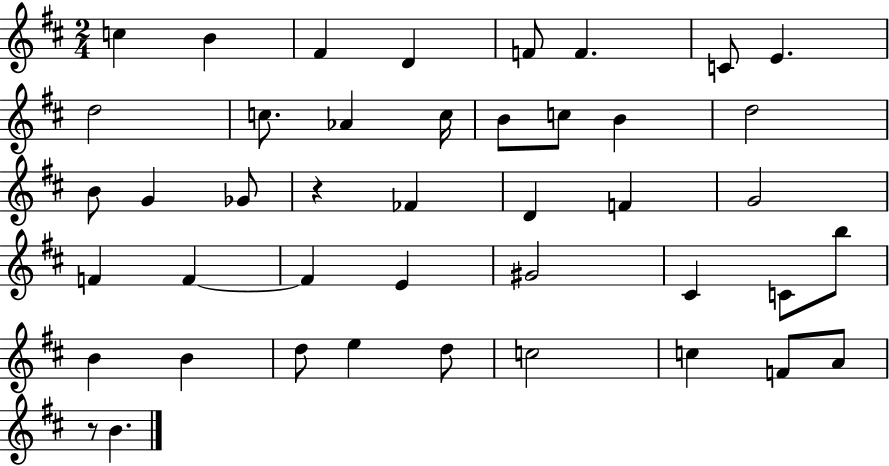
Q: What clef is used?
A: treble